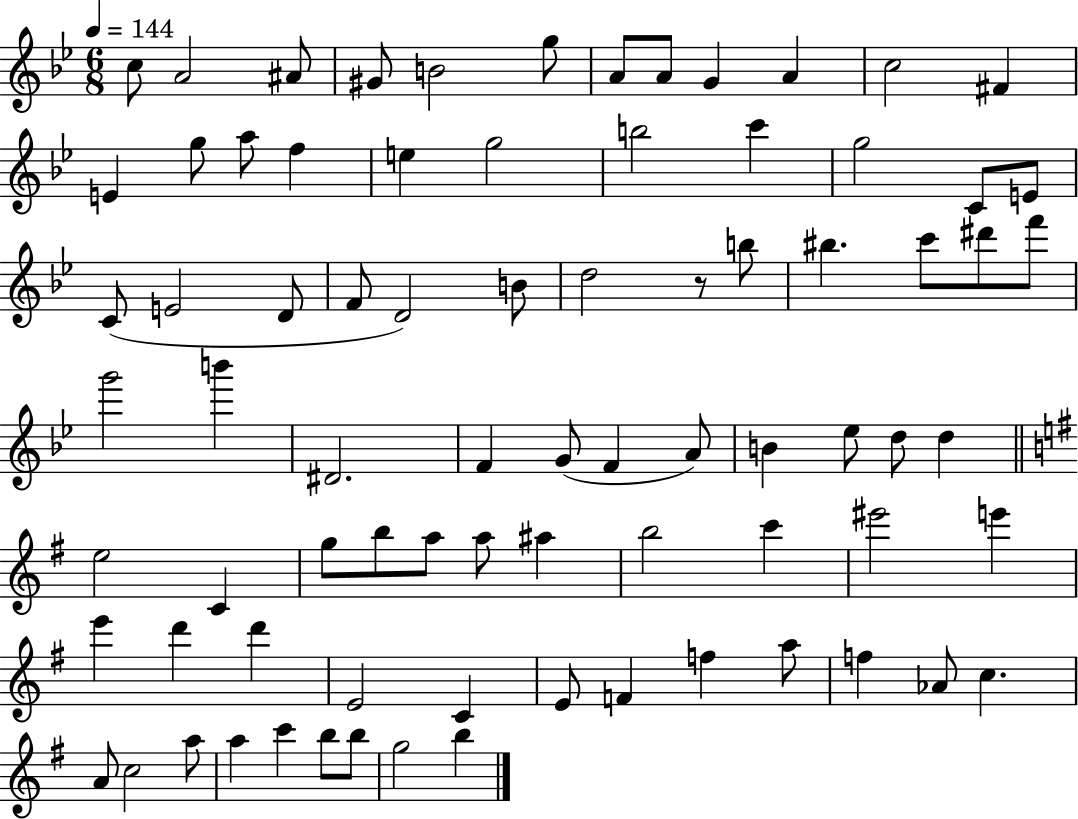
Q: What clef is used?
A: treble